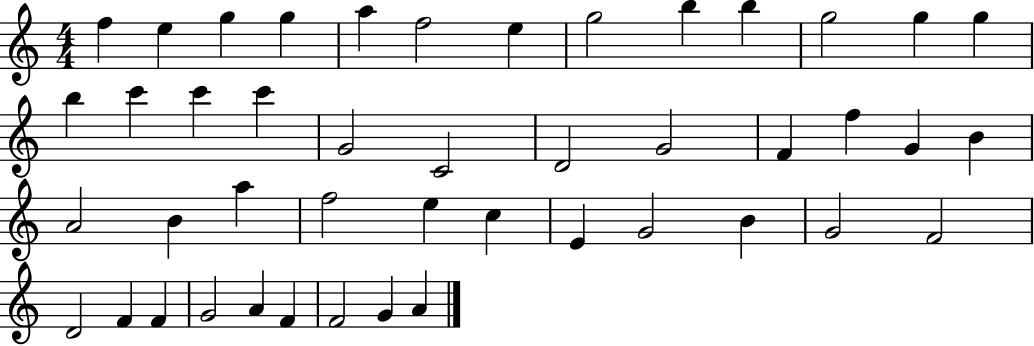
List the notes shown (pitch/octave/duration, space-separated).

F5/q E5/q G5/q G5/q A5/q F5/h E5/q G5/h B5/q B5/q G5/h G5/q G5/q B5/q C6/q C6/q C6/q G4/h C4/h D4/h G4/h F4/q F5/q G4/q B4/q A4/h B4/q A5/q F5/h E5/q C5/q E4/q G4/h B4/q G4/h F4/h D4/h F4/q F4/q G4/h A4/q F4/q F4/h G4/q A4/q